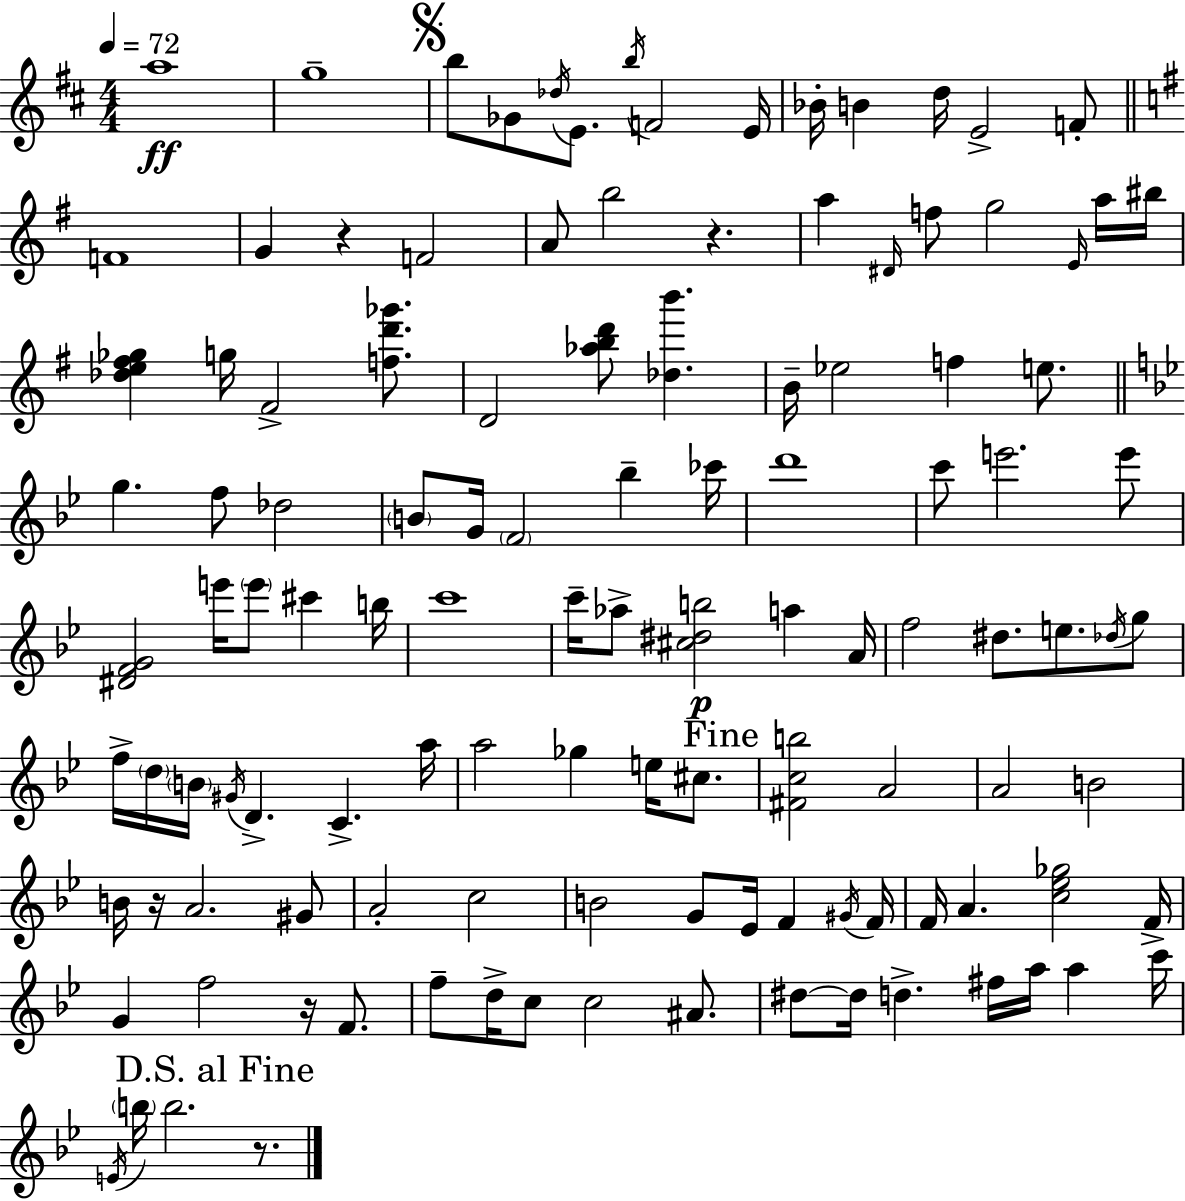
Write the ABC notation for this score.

X:1
T:
M:4/4
L:1/8
Q:1/4=72
K:D
!ff!a8 | !tenuto!g8 !segno!| b _G {/_d/2} E3/2 {/b/2} =F4 E/2 | ._B/2 =B2 d/2 !accent!E4 .=F ||
K:G
=F8 | G2 z2 =F4 | A b4 z3 | a2 {^D/2} =f g4 {E/2} a/2 ^b/2 |
[_def_g]2 =g/2 !accent!F4 [=f=d'_g']3/2 | D4 [_abd'] [_db']3 | !tenuto!B/2 _e4 =f2 =e3/2 ||
K:Bb
g3 f _d4 | =B G/2 F4 !tenuto!_b2 _c'/2 | d'8 | c' =e'6 =e' |
[^DFG]4 =e'/2 =e' ^c'2 =b/2 | c'8 | !tenuto!c'/2 !accent!_a !p![^c^d=b]4 =a2 =A/2 | f4 ^d3/2 =e3/2 {/_d/2} g |
!accent!f/2 d/2 =B/2 {/^G/2} !accent!D3 !accent!C3 a/2 | a4 _g2 =e/2 ^c3/2 "^Fine"| [^Fc=b]4 A4 | A4 =B4 |
=B/2 z/2 A6 ^G | .A4 c4 | =B4 G E/2 F2 {/^G/2} F/2 | F/2 A3 [ce_g]4 !accent!F/2 |
G2 f4 z/2 F3/2 | !tenuto!f !accent!d/2 c c4 ^A3/2 | ^d- ^d/2 !accent!=d3 ^f/2 a/2 a2 c'/2 | {/=E/2} =b/2 =b6 z3/2 "^D.S. al Fine"|]